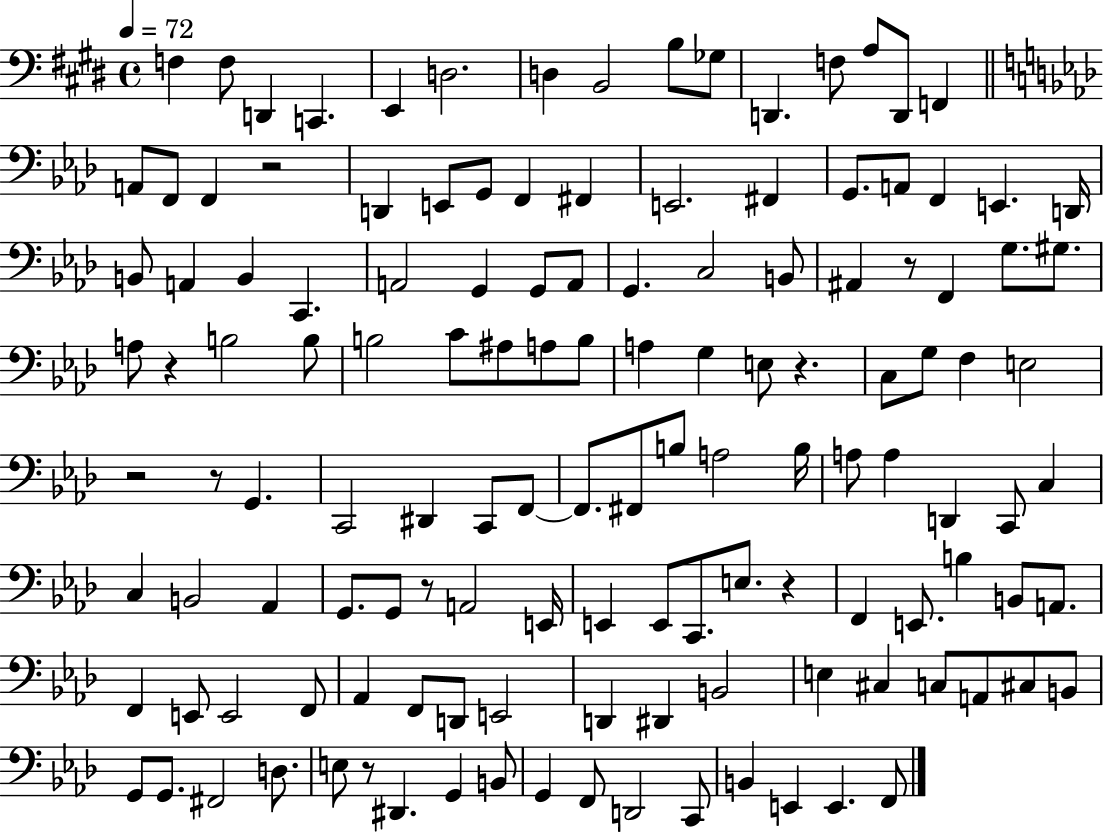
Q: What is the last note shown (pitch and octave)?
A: F2